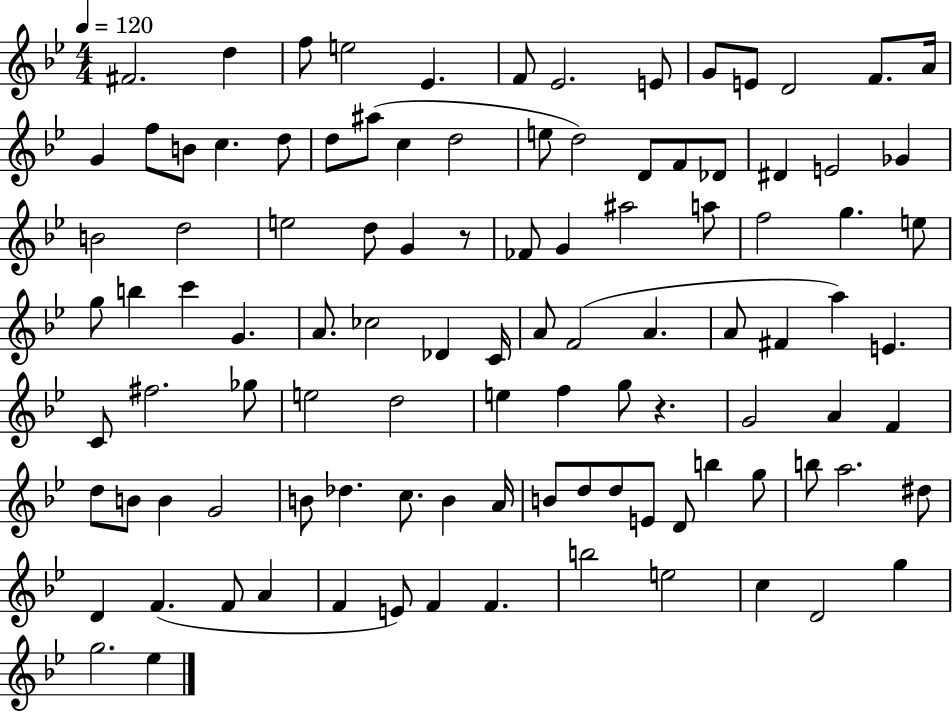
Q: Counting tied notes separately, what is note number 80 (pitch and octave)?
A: D5